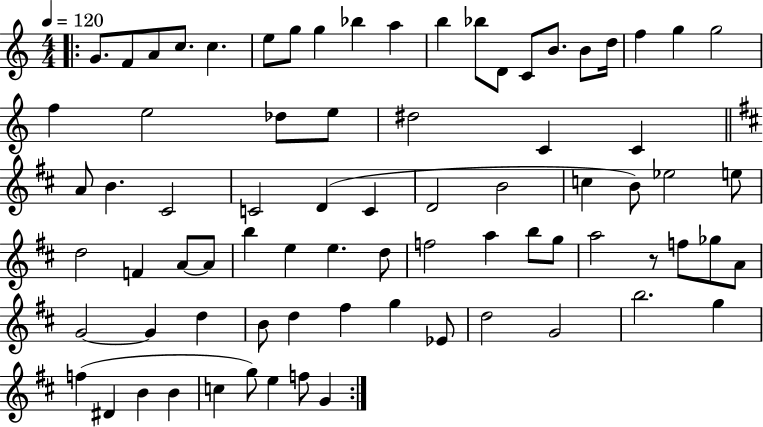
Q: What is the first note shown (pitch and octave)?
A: G4